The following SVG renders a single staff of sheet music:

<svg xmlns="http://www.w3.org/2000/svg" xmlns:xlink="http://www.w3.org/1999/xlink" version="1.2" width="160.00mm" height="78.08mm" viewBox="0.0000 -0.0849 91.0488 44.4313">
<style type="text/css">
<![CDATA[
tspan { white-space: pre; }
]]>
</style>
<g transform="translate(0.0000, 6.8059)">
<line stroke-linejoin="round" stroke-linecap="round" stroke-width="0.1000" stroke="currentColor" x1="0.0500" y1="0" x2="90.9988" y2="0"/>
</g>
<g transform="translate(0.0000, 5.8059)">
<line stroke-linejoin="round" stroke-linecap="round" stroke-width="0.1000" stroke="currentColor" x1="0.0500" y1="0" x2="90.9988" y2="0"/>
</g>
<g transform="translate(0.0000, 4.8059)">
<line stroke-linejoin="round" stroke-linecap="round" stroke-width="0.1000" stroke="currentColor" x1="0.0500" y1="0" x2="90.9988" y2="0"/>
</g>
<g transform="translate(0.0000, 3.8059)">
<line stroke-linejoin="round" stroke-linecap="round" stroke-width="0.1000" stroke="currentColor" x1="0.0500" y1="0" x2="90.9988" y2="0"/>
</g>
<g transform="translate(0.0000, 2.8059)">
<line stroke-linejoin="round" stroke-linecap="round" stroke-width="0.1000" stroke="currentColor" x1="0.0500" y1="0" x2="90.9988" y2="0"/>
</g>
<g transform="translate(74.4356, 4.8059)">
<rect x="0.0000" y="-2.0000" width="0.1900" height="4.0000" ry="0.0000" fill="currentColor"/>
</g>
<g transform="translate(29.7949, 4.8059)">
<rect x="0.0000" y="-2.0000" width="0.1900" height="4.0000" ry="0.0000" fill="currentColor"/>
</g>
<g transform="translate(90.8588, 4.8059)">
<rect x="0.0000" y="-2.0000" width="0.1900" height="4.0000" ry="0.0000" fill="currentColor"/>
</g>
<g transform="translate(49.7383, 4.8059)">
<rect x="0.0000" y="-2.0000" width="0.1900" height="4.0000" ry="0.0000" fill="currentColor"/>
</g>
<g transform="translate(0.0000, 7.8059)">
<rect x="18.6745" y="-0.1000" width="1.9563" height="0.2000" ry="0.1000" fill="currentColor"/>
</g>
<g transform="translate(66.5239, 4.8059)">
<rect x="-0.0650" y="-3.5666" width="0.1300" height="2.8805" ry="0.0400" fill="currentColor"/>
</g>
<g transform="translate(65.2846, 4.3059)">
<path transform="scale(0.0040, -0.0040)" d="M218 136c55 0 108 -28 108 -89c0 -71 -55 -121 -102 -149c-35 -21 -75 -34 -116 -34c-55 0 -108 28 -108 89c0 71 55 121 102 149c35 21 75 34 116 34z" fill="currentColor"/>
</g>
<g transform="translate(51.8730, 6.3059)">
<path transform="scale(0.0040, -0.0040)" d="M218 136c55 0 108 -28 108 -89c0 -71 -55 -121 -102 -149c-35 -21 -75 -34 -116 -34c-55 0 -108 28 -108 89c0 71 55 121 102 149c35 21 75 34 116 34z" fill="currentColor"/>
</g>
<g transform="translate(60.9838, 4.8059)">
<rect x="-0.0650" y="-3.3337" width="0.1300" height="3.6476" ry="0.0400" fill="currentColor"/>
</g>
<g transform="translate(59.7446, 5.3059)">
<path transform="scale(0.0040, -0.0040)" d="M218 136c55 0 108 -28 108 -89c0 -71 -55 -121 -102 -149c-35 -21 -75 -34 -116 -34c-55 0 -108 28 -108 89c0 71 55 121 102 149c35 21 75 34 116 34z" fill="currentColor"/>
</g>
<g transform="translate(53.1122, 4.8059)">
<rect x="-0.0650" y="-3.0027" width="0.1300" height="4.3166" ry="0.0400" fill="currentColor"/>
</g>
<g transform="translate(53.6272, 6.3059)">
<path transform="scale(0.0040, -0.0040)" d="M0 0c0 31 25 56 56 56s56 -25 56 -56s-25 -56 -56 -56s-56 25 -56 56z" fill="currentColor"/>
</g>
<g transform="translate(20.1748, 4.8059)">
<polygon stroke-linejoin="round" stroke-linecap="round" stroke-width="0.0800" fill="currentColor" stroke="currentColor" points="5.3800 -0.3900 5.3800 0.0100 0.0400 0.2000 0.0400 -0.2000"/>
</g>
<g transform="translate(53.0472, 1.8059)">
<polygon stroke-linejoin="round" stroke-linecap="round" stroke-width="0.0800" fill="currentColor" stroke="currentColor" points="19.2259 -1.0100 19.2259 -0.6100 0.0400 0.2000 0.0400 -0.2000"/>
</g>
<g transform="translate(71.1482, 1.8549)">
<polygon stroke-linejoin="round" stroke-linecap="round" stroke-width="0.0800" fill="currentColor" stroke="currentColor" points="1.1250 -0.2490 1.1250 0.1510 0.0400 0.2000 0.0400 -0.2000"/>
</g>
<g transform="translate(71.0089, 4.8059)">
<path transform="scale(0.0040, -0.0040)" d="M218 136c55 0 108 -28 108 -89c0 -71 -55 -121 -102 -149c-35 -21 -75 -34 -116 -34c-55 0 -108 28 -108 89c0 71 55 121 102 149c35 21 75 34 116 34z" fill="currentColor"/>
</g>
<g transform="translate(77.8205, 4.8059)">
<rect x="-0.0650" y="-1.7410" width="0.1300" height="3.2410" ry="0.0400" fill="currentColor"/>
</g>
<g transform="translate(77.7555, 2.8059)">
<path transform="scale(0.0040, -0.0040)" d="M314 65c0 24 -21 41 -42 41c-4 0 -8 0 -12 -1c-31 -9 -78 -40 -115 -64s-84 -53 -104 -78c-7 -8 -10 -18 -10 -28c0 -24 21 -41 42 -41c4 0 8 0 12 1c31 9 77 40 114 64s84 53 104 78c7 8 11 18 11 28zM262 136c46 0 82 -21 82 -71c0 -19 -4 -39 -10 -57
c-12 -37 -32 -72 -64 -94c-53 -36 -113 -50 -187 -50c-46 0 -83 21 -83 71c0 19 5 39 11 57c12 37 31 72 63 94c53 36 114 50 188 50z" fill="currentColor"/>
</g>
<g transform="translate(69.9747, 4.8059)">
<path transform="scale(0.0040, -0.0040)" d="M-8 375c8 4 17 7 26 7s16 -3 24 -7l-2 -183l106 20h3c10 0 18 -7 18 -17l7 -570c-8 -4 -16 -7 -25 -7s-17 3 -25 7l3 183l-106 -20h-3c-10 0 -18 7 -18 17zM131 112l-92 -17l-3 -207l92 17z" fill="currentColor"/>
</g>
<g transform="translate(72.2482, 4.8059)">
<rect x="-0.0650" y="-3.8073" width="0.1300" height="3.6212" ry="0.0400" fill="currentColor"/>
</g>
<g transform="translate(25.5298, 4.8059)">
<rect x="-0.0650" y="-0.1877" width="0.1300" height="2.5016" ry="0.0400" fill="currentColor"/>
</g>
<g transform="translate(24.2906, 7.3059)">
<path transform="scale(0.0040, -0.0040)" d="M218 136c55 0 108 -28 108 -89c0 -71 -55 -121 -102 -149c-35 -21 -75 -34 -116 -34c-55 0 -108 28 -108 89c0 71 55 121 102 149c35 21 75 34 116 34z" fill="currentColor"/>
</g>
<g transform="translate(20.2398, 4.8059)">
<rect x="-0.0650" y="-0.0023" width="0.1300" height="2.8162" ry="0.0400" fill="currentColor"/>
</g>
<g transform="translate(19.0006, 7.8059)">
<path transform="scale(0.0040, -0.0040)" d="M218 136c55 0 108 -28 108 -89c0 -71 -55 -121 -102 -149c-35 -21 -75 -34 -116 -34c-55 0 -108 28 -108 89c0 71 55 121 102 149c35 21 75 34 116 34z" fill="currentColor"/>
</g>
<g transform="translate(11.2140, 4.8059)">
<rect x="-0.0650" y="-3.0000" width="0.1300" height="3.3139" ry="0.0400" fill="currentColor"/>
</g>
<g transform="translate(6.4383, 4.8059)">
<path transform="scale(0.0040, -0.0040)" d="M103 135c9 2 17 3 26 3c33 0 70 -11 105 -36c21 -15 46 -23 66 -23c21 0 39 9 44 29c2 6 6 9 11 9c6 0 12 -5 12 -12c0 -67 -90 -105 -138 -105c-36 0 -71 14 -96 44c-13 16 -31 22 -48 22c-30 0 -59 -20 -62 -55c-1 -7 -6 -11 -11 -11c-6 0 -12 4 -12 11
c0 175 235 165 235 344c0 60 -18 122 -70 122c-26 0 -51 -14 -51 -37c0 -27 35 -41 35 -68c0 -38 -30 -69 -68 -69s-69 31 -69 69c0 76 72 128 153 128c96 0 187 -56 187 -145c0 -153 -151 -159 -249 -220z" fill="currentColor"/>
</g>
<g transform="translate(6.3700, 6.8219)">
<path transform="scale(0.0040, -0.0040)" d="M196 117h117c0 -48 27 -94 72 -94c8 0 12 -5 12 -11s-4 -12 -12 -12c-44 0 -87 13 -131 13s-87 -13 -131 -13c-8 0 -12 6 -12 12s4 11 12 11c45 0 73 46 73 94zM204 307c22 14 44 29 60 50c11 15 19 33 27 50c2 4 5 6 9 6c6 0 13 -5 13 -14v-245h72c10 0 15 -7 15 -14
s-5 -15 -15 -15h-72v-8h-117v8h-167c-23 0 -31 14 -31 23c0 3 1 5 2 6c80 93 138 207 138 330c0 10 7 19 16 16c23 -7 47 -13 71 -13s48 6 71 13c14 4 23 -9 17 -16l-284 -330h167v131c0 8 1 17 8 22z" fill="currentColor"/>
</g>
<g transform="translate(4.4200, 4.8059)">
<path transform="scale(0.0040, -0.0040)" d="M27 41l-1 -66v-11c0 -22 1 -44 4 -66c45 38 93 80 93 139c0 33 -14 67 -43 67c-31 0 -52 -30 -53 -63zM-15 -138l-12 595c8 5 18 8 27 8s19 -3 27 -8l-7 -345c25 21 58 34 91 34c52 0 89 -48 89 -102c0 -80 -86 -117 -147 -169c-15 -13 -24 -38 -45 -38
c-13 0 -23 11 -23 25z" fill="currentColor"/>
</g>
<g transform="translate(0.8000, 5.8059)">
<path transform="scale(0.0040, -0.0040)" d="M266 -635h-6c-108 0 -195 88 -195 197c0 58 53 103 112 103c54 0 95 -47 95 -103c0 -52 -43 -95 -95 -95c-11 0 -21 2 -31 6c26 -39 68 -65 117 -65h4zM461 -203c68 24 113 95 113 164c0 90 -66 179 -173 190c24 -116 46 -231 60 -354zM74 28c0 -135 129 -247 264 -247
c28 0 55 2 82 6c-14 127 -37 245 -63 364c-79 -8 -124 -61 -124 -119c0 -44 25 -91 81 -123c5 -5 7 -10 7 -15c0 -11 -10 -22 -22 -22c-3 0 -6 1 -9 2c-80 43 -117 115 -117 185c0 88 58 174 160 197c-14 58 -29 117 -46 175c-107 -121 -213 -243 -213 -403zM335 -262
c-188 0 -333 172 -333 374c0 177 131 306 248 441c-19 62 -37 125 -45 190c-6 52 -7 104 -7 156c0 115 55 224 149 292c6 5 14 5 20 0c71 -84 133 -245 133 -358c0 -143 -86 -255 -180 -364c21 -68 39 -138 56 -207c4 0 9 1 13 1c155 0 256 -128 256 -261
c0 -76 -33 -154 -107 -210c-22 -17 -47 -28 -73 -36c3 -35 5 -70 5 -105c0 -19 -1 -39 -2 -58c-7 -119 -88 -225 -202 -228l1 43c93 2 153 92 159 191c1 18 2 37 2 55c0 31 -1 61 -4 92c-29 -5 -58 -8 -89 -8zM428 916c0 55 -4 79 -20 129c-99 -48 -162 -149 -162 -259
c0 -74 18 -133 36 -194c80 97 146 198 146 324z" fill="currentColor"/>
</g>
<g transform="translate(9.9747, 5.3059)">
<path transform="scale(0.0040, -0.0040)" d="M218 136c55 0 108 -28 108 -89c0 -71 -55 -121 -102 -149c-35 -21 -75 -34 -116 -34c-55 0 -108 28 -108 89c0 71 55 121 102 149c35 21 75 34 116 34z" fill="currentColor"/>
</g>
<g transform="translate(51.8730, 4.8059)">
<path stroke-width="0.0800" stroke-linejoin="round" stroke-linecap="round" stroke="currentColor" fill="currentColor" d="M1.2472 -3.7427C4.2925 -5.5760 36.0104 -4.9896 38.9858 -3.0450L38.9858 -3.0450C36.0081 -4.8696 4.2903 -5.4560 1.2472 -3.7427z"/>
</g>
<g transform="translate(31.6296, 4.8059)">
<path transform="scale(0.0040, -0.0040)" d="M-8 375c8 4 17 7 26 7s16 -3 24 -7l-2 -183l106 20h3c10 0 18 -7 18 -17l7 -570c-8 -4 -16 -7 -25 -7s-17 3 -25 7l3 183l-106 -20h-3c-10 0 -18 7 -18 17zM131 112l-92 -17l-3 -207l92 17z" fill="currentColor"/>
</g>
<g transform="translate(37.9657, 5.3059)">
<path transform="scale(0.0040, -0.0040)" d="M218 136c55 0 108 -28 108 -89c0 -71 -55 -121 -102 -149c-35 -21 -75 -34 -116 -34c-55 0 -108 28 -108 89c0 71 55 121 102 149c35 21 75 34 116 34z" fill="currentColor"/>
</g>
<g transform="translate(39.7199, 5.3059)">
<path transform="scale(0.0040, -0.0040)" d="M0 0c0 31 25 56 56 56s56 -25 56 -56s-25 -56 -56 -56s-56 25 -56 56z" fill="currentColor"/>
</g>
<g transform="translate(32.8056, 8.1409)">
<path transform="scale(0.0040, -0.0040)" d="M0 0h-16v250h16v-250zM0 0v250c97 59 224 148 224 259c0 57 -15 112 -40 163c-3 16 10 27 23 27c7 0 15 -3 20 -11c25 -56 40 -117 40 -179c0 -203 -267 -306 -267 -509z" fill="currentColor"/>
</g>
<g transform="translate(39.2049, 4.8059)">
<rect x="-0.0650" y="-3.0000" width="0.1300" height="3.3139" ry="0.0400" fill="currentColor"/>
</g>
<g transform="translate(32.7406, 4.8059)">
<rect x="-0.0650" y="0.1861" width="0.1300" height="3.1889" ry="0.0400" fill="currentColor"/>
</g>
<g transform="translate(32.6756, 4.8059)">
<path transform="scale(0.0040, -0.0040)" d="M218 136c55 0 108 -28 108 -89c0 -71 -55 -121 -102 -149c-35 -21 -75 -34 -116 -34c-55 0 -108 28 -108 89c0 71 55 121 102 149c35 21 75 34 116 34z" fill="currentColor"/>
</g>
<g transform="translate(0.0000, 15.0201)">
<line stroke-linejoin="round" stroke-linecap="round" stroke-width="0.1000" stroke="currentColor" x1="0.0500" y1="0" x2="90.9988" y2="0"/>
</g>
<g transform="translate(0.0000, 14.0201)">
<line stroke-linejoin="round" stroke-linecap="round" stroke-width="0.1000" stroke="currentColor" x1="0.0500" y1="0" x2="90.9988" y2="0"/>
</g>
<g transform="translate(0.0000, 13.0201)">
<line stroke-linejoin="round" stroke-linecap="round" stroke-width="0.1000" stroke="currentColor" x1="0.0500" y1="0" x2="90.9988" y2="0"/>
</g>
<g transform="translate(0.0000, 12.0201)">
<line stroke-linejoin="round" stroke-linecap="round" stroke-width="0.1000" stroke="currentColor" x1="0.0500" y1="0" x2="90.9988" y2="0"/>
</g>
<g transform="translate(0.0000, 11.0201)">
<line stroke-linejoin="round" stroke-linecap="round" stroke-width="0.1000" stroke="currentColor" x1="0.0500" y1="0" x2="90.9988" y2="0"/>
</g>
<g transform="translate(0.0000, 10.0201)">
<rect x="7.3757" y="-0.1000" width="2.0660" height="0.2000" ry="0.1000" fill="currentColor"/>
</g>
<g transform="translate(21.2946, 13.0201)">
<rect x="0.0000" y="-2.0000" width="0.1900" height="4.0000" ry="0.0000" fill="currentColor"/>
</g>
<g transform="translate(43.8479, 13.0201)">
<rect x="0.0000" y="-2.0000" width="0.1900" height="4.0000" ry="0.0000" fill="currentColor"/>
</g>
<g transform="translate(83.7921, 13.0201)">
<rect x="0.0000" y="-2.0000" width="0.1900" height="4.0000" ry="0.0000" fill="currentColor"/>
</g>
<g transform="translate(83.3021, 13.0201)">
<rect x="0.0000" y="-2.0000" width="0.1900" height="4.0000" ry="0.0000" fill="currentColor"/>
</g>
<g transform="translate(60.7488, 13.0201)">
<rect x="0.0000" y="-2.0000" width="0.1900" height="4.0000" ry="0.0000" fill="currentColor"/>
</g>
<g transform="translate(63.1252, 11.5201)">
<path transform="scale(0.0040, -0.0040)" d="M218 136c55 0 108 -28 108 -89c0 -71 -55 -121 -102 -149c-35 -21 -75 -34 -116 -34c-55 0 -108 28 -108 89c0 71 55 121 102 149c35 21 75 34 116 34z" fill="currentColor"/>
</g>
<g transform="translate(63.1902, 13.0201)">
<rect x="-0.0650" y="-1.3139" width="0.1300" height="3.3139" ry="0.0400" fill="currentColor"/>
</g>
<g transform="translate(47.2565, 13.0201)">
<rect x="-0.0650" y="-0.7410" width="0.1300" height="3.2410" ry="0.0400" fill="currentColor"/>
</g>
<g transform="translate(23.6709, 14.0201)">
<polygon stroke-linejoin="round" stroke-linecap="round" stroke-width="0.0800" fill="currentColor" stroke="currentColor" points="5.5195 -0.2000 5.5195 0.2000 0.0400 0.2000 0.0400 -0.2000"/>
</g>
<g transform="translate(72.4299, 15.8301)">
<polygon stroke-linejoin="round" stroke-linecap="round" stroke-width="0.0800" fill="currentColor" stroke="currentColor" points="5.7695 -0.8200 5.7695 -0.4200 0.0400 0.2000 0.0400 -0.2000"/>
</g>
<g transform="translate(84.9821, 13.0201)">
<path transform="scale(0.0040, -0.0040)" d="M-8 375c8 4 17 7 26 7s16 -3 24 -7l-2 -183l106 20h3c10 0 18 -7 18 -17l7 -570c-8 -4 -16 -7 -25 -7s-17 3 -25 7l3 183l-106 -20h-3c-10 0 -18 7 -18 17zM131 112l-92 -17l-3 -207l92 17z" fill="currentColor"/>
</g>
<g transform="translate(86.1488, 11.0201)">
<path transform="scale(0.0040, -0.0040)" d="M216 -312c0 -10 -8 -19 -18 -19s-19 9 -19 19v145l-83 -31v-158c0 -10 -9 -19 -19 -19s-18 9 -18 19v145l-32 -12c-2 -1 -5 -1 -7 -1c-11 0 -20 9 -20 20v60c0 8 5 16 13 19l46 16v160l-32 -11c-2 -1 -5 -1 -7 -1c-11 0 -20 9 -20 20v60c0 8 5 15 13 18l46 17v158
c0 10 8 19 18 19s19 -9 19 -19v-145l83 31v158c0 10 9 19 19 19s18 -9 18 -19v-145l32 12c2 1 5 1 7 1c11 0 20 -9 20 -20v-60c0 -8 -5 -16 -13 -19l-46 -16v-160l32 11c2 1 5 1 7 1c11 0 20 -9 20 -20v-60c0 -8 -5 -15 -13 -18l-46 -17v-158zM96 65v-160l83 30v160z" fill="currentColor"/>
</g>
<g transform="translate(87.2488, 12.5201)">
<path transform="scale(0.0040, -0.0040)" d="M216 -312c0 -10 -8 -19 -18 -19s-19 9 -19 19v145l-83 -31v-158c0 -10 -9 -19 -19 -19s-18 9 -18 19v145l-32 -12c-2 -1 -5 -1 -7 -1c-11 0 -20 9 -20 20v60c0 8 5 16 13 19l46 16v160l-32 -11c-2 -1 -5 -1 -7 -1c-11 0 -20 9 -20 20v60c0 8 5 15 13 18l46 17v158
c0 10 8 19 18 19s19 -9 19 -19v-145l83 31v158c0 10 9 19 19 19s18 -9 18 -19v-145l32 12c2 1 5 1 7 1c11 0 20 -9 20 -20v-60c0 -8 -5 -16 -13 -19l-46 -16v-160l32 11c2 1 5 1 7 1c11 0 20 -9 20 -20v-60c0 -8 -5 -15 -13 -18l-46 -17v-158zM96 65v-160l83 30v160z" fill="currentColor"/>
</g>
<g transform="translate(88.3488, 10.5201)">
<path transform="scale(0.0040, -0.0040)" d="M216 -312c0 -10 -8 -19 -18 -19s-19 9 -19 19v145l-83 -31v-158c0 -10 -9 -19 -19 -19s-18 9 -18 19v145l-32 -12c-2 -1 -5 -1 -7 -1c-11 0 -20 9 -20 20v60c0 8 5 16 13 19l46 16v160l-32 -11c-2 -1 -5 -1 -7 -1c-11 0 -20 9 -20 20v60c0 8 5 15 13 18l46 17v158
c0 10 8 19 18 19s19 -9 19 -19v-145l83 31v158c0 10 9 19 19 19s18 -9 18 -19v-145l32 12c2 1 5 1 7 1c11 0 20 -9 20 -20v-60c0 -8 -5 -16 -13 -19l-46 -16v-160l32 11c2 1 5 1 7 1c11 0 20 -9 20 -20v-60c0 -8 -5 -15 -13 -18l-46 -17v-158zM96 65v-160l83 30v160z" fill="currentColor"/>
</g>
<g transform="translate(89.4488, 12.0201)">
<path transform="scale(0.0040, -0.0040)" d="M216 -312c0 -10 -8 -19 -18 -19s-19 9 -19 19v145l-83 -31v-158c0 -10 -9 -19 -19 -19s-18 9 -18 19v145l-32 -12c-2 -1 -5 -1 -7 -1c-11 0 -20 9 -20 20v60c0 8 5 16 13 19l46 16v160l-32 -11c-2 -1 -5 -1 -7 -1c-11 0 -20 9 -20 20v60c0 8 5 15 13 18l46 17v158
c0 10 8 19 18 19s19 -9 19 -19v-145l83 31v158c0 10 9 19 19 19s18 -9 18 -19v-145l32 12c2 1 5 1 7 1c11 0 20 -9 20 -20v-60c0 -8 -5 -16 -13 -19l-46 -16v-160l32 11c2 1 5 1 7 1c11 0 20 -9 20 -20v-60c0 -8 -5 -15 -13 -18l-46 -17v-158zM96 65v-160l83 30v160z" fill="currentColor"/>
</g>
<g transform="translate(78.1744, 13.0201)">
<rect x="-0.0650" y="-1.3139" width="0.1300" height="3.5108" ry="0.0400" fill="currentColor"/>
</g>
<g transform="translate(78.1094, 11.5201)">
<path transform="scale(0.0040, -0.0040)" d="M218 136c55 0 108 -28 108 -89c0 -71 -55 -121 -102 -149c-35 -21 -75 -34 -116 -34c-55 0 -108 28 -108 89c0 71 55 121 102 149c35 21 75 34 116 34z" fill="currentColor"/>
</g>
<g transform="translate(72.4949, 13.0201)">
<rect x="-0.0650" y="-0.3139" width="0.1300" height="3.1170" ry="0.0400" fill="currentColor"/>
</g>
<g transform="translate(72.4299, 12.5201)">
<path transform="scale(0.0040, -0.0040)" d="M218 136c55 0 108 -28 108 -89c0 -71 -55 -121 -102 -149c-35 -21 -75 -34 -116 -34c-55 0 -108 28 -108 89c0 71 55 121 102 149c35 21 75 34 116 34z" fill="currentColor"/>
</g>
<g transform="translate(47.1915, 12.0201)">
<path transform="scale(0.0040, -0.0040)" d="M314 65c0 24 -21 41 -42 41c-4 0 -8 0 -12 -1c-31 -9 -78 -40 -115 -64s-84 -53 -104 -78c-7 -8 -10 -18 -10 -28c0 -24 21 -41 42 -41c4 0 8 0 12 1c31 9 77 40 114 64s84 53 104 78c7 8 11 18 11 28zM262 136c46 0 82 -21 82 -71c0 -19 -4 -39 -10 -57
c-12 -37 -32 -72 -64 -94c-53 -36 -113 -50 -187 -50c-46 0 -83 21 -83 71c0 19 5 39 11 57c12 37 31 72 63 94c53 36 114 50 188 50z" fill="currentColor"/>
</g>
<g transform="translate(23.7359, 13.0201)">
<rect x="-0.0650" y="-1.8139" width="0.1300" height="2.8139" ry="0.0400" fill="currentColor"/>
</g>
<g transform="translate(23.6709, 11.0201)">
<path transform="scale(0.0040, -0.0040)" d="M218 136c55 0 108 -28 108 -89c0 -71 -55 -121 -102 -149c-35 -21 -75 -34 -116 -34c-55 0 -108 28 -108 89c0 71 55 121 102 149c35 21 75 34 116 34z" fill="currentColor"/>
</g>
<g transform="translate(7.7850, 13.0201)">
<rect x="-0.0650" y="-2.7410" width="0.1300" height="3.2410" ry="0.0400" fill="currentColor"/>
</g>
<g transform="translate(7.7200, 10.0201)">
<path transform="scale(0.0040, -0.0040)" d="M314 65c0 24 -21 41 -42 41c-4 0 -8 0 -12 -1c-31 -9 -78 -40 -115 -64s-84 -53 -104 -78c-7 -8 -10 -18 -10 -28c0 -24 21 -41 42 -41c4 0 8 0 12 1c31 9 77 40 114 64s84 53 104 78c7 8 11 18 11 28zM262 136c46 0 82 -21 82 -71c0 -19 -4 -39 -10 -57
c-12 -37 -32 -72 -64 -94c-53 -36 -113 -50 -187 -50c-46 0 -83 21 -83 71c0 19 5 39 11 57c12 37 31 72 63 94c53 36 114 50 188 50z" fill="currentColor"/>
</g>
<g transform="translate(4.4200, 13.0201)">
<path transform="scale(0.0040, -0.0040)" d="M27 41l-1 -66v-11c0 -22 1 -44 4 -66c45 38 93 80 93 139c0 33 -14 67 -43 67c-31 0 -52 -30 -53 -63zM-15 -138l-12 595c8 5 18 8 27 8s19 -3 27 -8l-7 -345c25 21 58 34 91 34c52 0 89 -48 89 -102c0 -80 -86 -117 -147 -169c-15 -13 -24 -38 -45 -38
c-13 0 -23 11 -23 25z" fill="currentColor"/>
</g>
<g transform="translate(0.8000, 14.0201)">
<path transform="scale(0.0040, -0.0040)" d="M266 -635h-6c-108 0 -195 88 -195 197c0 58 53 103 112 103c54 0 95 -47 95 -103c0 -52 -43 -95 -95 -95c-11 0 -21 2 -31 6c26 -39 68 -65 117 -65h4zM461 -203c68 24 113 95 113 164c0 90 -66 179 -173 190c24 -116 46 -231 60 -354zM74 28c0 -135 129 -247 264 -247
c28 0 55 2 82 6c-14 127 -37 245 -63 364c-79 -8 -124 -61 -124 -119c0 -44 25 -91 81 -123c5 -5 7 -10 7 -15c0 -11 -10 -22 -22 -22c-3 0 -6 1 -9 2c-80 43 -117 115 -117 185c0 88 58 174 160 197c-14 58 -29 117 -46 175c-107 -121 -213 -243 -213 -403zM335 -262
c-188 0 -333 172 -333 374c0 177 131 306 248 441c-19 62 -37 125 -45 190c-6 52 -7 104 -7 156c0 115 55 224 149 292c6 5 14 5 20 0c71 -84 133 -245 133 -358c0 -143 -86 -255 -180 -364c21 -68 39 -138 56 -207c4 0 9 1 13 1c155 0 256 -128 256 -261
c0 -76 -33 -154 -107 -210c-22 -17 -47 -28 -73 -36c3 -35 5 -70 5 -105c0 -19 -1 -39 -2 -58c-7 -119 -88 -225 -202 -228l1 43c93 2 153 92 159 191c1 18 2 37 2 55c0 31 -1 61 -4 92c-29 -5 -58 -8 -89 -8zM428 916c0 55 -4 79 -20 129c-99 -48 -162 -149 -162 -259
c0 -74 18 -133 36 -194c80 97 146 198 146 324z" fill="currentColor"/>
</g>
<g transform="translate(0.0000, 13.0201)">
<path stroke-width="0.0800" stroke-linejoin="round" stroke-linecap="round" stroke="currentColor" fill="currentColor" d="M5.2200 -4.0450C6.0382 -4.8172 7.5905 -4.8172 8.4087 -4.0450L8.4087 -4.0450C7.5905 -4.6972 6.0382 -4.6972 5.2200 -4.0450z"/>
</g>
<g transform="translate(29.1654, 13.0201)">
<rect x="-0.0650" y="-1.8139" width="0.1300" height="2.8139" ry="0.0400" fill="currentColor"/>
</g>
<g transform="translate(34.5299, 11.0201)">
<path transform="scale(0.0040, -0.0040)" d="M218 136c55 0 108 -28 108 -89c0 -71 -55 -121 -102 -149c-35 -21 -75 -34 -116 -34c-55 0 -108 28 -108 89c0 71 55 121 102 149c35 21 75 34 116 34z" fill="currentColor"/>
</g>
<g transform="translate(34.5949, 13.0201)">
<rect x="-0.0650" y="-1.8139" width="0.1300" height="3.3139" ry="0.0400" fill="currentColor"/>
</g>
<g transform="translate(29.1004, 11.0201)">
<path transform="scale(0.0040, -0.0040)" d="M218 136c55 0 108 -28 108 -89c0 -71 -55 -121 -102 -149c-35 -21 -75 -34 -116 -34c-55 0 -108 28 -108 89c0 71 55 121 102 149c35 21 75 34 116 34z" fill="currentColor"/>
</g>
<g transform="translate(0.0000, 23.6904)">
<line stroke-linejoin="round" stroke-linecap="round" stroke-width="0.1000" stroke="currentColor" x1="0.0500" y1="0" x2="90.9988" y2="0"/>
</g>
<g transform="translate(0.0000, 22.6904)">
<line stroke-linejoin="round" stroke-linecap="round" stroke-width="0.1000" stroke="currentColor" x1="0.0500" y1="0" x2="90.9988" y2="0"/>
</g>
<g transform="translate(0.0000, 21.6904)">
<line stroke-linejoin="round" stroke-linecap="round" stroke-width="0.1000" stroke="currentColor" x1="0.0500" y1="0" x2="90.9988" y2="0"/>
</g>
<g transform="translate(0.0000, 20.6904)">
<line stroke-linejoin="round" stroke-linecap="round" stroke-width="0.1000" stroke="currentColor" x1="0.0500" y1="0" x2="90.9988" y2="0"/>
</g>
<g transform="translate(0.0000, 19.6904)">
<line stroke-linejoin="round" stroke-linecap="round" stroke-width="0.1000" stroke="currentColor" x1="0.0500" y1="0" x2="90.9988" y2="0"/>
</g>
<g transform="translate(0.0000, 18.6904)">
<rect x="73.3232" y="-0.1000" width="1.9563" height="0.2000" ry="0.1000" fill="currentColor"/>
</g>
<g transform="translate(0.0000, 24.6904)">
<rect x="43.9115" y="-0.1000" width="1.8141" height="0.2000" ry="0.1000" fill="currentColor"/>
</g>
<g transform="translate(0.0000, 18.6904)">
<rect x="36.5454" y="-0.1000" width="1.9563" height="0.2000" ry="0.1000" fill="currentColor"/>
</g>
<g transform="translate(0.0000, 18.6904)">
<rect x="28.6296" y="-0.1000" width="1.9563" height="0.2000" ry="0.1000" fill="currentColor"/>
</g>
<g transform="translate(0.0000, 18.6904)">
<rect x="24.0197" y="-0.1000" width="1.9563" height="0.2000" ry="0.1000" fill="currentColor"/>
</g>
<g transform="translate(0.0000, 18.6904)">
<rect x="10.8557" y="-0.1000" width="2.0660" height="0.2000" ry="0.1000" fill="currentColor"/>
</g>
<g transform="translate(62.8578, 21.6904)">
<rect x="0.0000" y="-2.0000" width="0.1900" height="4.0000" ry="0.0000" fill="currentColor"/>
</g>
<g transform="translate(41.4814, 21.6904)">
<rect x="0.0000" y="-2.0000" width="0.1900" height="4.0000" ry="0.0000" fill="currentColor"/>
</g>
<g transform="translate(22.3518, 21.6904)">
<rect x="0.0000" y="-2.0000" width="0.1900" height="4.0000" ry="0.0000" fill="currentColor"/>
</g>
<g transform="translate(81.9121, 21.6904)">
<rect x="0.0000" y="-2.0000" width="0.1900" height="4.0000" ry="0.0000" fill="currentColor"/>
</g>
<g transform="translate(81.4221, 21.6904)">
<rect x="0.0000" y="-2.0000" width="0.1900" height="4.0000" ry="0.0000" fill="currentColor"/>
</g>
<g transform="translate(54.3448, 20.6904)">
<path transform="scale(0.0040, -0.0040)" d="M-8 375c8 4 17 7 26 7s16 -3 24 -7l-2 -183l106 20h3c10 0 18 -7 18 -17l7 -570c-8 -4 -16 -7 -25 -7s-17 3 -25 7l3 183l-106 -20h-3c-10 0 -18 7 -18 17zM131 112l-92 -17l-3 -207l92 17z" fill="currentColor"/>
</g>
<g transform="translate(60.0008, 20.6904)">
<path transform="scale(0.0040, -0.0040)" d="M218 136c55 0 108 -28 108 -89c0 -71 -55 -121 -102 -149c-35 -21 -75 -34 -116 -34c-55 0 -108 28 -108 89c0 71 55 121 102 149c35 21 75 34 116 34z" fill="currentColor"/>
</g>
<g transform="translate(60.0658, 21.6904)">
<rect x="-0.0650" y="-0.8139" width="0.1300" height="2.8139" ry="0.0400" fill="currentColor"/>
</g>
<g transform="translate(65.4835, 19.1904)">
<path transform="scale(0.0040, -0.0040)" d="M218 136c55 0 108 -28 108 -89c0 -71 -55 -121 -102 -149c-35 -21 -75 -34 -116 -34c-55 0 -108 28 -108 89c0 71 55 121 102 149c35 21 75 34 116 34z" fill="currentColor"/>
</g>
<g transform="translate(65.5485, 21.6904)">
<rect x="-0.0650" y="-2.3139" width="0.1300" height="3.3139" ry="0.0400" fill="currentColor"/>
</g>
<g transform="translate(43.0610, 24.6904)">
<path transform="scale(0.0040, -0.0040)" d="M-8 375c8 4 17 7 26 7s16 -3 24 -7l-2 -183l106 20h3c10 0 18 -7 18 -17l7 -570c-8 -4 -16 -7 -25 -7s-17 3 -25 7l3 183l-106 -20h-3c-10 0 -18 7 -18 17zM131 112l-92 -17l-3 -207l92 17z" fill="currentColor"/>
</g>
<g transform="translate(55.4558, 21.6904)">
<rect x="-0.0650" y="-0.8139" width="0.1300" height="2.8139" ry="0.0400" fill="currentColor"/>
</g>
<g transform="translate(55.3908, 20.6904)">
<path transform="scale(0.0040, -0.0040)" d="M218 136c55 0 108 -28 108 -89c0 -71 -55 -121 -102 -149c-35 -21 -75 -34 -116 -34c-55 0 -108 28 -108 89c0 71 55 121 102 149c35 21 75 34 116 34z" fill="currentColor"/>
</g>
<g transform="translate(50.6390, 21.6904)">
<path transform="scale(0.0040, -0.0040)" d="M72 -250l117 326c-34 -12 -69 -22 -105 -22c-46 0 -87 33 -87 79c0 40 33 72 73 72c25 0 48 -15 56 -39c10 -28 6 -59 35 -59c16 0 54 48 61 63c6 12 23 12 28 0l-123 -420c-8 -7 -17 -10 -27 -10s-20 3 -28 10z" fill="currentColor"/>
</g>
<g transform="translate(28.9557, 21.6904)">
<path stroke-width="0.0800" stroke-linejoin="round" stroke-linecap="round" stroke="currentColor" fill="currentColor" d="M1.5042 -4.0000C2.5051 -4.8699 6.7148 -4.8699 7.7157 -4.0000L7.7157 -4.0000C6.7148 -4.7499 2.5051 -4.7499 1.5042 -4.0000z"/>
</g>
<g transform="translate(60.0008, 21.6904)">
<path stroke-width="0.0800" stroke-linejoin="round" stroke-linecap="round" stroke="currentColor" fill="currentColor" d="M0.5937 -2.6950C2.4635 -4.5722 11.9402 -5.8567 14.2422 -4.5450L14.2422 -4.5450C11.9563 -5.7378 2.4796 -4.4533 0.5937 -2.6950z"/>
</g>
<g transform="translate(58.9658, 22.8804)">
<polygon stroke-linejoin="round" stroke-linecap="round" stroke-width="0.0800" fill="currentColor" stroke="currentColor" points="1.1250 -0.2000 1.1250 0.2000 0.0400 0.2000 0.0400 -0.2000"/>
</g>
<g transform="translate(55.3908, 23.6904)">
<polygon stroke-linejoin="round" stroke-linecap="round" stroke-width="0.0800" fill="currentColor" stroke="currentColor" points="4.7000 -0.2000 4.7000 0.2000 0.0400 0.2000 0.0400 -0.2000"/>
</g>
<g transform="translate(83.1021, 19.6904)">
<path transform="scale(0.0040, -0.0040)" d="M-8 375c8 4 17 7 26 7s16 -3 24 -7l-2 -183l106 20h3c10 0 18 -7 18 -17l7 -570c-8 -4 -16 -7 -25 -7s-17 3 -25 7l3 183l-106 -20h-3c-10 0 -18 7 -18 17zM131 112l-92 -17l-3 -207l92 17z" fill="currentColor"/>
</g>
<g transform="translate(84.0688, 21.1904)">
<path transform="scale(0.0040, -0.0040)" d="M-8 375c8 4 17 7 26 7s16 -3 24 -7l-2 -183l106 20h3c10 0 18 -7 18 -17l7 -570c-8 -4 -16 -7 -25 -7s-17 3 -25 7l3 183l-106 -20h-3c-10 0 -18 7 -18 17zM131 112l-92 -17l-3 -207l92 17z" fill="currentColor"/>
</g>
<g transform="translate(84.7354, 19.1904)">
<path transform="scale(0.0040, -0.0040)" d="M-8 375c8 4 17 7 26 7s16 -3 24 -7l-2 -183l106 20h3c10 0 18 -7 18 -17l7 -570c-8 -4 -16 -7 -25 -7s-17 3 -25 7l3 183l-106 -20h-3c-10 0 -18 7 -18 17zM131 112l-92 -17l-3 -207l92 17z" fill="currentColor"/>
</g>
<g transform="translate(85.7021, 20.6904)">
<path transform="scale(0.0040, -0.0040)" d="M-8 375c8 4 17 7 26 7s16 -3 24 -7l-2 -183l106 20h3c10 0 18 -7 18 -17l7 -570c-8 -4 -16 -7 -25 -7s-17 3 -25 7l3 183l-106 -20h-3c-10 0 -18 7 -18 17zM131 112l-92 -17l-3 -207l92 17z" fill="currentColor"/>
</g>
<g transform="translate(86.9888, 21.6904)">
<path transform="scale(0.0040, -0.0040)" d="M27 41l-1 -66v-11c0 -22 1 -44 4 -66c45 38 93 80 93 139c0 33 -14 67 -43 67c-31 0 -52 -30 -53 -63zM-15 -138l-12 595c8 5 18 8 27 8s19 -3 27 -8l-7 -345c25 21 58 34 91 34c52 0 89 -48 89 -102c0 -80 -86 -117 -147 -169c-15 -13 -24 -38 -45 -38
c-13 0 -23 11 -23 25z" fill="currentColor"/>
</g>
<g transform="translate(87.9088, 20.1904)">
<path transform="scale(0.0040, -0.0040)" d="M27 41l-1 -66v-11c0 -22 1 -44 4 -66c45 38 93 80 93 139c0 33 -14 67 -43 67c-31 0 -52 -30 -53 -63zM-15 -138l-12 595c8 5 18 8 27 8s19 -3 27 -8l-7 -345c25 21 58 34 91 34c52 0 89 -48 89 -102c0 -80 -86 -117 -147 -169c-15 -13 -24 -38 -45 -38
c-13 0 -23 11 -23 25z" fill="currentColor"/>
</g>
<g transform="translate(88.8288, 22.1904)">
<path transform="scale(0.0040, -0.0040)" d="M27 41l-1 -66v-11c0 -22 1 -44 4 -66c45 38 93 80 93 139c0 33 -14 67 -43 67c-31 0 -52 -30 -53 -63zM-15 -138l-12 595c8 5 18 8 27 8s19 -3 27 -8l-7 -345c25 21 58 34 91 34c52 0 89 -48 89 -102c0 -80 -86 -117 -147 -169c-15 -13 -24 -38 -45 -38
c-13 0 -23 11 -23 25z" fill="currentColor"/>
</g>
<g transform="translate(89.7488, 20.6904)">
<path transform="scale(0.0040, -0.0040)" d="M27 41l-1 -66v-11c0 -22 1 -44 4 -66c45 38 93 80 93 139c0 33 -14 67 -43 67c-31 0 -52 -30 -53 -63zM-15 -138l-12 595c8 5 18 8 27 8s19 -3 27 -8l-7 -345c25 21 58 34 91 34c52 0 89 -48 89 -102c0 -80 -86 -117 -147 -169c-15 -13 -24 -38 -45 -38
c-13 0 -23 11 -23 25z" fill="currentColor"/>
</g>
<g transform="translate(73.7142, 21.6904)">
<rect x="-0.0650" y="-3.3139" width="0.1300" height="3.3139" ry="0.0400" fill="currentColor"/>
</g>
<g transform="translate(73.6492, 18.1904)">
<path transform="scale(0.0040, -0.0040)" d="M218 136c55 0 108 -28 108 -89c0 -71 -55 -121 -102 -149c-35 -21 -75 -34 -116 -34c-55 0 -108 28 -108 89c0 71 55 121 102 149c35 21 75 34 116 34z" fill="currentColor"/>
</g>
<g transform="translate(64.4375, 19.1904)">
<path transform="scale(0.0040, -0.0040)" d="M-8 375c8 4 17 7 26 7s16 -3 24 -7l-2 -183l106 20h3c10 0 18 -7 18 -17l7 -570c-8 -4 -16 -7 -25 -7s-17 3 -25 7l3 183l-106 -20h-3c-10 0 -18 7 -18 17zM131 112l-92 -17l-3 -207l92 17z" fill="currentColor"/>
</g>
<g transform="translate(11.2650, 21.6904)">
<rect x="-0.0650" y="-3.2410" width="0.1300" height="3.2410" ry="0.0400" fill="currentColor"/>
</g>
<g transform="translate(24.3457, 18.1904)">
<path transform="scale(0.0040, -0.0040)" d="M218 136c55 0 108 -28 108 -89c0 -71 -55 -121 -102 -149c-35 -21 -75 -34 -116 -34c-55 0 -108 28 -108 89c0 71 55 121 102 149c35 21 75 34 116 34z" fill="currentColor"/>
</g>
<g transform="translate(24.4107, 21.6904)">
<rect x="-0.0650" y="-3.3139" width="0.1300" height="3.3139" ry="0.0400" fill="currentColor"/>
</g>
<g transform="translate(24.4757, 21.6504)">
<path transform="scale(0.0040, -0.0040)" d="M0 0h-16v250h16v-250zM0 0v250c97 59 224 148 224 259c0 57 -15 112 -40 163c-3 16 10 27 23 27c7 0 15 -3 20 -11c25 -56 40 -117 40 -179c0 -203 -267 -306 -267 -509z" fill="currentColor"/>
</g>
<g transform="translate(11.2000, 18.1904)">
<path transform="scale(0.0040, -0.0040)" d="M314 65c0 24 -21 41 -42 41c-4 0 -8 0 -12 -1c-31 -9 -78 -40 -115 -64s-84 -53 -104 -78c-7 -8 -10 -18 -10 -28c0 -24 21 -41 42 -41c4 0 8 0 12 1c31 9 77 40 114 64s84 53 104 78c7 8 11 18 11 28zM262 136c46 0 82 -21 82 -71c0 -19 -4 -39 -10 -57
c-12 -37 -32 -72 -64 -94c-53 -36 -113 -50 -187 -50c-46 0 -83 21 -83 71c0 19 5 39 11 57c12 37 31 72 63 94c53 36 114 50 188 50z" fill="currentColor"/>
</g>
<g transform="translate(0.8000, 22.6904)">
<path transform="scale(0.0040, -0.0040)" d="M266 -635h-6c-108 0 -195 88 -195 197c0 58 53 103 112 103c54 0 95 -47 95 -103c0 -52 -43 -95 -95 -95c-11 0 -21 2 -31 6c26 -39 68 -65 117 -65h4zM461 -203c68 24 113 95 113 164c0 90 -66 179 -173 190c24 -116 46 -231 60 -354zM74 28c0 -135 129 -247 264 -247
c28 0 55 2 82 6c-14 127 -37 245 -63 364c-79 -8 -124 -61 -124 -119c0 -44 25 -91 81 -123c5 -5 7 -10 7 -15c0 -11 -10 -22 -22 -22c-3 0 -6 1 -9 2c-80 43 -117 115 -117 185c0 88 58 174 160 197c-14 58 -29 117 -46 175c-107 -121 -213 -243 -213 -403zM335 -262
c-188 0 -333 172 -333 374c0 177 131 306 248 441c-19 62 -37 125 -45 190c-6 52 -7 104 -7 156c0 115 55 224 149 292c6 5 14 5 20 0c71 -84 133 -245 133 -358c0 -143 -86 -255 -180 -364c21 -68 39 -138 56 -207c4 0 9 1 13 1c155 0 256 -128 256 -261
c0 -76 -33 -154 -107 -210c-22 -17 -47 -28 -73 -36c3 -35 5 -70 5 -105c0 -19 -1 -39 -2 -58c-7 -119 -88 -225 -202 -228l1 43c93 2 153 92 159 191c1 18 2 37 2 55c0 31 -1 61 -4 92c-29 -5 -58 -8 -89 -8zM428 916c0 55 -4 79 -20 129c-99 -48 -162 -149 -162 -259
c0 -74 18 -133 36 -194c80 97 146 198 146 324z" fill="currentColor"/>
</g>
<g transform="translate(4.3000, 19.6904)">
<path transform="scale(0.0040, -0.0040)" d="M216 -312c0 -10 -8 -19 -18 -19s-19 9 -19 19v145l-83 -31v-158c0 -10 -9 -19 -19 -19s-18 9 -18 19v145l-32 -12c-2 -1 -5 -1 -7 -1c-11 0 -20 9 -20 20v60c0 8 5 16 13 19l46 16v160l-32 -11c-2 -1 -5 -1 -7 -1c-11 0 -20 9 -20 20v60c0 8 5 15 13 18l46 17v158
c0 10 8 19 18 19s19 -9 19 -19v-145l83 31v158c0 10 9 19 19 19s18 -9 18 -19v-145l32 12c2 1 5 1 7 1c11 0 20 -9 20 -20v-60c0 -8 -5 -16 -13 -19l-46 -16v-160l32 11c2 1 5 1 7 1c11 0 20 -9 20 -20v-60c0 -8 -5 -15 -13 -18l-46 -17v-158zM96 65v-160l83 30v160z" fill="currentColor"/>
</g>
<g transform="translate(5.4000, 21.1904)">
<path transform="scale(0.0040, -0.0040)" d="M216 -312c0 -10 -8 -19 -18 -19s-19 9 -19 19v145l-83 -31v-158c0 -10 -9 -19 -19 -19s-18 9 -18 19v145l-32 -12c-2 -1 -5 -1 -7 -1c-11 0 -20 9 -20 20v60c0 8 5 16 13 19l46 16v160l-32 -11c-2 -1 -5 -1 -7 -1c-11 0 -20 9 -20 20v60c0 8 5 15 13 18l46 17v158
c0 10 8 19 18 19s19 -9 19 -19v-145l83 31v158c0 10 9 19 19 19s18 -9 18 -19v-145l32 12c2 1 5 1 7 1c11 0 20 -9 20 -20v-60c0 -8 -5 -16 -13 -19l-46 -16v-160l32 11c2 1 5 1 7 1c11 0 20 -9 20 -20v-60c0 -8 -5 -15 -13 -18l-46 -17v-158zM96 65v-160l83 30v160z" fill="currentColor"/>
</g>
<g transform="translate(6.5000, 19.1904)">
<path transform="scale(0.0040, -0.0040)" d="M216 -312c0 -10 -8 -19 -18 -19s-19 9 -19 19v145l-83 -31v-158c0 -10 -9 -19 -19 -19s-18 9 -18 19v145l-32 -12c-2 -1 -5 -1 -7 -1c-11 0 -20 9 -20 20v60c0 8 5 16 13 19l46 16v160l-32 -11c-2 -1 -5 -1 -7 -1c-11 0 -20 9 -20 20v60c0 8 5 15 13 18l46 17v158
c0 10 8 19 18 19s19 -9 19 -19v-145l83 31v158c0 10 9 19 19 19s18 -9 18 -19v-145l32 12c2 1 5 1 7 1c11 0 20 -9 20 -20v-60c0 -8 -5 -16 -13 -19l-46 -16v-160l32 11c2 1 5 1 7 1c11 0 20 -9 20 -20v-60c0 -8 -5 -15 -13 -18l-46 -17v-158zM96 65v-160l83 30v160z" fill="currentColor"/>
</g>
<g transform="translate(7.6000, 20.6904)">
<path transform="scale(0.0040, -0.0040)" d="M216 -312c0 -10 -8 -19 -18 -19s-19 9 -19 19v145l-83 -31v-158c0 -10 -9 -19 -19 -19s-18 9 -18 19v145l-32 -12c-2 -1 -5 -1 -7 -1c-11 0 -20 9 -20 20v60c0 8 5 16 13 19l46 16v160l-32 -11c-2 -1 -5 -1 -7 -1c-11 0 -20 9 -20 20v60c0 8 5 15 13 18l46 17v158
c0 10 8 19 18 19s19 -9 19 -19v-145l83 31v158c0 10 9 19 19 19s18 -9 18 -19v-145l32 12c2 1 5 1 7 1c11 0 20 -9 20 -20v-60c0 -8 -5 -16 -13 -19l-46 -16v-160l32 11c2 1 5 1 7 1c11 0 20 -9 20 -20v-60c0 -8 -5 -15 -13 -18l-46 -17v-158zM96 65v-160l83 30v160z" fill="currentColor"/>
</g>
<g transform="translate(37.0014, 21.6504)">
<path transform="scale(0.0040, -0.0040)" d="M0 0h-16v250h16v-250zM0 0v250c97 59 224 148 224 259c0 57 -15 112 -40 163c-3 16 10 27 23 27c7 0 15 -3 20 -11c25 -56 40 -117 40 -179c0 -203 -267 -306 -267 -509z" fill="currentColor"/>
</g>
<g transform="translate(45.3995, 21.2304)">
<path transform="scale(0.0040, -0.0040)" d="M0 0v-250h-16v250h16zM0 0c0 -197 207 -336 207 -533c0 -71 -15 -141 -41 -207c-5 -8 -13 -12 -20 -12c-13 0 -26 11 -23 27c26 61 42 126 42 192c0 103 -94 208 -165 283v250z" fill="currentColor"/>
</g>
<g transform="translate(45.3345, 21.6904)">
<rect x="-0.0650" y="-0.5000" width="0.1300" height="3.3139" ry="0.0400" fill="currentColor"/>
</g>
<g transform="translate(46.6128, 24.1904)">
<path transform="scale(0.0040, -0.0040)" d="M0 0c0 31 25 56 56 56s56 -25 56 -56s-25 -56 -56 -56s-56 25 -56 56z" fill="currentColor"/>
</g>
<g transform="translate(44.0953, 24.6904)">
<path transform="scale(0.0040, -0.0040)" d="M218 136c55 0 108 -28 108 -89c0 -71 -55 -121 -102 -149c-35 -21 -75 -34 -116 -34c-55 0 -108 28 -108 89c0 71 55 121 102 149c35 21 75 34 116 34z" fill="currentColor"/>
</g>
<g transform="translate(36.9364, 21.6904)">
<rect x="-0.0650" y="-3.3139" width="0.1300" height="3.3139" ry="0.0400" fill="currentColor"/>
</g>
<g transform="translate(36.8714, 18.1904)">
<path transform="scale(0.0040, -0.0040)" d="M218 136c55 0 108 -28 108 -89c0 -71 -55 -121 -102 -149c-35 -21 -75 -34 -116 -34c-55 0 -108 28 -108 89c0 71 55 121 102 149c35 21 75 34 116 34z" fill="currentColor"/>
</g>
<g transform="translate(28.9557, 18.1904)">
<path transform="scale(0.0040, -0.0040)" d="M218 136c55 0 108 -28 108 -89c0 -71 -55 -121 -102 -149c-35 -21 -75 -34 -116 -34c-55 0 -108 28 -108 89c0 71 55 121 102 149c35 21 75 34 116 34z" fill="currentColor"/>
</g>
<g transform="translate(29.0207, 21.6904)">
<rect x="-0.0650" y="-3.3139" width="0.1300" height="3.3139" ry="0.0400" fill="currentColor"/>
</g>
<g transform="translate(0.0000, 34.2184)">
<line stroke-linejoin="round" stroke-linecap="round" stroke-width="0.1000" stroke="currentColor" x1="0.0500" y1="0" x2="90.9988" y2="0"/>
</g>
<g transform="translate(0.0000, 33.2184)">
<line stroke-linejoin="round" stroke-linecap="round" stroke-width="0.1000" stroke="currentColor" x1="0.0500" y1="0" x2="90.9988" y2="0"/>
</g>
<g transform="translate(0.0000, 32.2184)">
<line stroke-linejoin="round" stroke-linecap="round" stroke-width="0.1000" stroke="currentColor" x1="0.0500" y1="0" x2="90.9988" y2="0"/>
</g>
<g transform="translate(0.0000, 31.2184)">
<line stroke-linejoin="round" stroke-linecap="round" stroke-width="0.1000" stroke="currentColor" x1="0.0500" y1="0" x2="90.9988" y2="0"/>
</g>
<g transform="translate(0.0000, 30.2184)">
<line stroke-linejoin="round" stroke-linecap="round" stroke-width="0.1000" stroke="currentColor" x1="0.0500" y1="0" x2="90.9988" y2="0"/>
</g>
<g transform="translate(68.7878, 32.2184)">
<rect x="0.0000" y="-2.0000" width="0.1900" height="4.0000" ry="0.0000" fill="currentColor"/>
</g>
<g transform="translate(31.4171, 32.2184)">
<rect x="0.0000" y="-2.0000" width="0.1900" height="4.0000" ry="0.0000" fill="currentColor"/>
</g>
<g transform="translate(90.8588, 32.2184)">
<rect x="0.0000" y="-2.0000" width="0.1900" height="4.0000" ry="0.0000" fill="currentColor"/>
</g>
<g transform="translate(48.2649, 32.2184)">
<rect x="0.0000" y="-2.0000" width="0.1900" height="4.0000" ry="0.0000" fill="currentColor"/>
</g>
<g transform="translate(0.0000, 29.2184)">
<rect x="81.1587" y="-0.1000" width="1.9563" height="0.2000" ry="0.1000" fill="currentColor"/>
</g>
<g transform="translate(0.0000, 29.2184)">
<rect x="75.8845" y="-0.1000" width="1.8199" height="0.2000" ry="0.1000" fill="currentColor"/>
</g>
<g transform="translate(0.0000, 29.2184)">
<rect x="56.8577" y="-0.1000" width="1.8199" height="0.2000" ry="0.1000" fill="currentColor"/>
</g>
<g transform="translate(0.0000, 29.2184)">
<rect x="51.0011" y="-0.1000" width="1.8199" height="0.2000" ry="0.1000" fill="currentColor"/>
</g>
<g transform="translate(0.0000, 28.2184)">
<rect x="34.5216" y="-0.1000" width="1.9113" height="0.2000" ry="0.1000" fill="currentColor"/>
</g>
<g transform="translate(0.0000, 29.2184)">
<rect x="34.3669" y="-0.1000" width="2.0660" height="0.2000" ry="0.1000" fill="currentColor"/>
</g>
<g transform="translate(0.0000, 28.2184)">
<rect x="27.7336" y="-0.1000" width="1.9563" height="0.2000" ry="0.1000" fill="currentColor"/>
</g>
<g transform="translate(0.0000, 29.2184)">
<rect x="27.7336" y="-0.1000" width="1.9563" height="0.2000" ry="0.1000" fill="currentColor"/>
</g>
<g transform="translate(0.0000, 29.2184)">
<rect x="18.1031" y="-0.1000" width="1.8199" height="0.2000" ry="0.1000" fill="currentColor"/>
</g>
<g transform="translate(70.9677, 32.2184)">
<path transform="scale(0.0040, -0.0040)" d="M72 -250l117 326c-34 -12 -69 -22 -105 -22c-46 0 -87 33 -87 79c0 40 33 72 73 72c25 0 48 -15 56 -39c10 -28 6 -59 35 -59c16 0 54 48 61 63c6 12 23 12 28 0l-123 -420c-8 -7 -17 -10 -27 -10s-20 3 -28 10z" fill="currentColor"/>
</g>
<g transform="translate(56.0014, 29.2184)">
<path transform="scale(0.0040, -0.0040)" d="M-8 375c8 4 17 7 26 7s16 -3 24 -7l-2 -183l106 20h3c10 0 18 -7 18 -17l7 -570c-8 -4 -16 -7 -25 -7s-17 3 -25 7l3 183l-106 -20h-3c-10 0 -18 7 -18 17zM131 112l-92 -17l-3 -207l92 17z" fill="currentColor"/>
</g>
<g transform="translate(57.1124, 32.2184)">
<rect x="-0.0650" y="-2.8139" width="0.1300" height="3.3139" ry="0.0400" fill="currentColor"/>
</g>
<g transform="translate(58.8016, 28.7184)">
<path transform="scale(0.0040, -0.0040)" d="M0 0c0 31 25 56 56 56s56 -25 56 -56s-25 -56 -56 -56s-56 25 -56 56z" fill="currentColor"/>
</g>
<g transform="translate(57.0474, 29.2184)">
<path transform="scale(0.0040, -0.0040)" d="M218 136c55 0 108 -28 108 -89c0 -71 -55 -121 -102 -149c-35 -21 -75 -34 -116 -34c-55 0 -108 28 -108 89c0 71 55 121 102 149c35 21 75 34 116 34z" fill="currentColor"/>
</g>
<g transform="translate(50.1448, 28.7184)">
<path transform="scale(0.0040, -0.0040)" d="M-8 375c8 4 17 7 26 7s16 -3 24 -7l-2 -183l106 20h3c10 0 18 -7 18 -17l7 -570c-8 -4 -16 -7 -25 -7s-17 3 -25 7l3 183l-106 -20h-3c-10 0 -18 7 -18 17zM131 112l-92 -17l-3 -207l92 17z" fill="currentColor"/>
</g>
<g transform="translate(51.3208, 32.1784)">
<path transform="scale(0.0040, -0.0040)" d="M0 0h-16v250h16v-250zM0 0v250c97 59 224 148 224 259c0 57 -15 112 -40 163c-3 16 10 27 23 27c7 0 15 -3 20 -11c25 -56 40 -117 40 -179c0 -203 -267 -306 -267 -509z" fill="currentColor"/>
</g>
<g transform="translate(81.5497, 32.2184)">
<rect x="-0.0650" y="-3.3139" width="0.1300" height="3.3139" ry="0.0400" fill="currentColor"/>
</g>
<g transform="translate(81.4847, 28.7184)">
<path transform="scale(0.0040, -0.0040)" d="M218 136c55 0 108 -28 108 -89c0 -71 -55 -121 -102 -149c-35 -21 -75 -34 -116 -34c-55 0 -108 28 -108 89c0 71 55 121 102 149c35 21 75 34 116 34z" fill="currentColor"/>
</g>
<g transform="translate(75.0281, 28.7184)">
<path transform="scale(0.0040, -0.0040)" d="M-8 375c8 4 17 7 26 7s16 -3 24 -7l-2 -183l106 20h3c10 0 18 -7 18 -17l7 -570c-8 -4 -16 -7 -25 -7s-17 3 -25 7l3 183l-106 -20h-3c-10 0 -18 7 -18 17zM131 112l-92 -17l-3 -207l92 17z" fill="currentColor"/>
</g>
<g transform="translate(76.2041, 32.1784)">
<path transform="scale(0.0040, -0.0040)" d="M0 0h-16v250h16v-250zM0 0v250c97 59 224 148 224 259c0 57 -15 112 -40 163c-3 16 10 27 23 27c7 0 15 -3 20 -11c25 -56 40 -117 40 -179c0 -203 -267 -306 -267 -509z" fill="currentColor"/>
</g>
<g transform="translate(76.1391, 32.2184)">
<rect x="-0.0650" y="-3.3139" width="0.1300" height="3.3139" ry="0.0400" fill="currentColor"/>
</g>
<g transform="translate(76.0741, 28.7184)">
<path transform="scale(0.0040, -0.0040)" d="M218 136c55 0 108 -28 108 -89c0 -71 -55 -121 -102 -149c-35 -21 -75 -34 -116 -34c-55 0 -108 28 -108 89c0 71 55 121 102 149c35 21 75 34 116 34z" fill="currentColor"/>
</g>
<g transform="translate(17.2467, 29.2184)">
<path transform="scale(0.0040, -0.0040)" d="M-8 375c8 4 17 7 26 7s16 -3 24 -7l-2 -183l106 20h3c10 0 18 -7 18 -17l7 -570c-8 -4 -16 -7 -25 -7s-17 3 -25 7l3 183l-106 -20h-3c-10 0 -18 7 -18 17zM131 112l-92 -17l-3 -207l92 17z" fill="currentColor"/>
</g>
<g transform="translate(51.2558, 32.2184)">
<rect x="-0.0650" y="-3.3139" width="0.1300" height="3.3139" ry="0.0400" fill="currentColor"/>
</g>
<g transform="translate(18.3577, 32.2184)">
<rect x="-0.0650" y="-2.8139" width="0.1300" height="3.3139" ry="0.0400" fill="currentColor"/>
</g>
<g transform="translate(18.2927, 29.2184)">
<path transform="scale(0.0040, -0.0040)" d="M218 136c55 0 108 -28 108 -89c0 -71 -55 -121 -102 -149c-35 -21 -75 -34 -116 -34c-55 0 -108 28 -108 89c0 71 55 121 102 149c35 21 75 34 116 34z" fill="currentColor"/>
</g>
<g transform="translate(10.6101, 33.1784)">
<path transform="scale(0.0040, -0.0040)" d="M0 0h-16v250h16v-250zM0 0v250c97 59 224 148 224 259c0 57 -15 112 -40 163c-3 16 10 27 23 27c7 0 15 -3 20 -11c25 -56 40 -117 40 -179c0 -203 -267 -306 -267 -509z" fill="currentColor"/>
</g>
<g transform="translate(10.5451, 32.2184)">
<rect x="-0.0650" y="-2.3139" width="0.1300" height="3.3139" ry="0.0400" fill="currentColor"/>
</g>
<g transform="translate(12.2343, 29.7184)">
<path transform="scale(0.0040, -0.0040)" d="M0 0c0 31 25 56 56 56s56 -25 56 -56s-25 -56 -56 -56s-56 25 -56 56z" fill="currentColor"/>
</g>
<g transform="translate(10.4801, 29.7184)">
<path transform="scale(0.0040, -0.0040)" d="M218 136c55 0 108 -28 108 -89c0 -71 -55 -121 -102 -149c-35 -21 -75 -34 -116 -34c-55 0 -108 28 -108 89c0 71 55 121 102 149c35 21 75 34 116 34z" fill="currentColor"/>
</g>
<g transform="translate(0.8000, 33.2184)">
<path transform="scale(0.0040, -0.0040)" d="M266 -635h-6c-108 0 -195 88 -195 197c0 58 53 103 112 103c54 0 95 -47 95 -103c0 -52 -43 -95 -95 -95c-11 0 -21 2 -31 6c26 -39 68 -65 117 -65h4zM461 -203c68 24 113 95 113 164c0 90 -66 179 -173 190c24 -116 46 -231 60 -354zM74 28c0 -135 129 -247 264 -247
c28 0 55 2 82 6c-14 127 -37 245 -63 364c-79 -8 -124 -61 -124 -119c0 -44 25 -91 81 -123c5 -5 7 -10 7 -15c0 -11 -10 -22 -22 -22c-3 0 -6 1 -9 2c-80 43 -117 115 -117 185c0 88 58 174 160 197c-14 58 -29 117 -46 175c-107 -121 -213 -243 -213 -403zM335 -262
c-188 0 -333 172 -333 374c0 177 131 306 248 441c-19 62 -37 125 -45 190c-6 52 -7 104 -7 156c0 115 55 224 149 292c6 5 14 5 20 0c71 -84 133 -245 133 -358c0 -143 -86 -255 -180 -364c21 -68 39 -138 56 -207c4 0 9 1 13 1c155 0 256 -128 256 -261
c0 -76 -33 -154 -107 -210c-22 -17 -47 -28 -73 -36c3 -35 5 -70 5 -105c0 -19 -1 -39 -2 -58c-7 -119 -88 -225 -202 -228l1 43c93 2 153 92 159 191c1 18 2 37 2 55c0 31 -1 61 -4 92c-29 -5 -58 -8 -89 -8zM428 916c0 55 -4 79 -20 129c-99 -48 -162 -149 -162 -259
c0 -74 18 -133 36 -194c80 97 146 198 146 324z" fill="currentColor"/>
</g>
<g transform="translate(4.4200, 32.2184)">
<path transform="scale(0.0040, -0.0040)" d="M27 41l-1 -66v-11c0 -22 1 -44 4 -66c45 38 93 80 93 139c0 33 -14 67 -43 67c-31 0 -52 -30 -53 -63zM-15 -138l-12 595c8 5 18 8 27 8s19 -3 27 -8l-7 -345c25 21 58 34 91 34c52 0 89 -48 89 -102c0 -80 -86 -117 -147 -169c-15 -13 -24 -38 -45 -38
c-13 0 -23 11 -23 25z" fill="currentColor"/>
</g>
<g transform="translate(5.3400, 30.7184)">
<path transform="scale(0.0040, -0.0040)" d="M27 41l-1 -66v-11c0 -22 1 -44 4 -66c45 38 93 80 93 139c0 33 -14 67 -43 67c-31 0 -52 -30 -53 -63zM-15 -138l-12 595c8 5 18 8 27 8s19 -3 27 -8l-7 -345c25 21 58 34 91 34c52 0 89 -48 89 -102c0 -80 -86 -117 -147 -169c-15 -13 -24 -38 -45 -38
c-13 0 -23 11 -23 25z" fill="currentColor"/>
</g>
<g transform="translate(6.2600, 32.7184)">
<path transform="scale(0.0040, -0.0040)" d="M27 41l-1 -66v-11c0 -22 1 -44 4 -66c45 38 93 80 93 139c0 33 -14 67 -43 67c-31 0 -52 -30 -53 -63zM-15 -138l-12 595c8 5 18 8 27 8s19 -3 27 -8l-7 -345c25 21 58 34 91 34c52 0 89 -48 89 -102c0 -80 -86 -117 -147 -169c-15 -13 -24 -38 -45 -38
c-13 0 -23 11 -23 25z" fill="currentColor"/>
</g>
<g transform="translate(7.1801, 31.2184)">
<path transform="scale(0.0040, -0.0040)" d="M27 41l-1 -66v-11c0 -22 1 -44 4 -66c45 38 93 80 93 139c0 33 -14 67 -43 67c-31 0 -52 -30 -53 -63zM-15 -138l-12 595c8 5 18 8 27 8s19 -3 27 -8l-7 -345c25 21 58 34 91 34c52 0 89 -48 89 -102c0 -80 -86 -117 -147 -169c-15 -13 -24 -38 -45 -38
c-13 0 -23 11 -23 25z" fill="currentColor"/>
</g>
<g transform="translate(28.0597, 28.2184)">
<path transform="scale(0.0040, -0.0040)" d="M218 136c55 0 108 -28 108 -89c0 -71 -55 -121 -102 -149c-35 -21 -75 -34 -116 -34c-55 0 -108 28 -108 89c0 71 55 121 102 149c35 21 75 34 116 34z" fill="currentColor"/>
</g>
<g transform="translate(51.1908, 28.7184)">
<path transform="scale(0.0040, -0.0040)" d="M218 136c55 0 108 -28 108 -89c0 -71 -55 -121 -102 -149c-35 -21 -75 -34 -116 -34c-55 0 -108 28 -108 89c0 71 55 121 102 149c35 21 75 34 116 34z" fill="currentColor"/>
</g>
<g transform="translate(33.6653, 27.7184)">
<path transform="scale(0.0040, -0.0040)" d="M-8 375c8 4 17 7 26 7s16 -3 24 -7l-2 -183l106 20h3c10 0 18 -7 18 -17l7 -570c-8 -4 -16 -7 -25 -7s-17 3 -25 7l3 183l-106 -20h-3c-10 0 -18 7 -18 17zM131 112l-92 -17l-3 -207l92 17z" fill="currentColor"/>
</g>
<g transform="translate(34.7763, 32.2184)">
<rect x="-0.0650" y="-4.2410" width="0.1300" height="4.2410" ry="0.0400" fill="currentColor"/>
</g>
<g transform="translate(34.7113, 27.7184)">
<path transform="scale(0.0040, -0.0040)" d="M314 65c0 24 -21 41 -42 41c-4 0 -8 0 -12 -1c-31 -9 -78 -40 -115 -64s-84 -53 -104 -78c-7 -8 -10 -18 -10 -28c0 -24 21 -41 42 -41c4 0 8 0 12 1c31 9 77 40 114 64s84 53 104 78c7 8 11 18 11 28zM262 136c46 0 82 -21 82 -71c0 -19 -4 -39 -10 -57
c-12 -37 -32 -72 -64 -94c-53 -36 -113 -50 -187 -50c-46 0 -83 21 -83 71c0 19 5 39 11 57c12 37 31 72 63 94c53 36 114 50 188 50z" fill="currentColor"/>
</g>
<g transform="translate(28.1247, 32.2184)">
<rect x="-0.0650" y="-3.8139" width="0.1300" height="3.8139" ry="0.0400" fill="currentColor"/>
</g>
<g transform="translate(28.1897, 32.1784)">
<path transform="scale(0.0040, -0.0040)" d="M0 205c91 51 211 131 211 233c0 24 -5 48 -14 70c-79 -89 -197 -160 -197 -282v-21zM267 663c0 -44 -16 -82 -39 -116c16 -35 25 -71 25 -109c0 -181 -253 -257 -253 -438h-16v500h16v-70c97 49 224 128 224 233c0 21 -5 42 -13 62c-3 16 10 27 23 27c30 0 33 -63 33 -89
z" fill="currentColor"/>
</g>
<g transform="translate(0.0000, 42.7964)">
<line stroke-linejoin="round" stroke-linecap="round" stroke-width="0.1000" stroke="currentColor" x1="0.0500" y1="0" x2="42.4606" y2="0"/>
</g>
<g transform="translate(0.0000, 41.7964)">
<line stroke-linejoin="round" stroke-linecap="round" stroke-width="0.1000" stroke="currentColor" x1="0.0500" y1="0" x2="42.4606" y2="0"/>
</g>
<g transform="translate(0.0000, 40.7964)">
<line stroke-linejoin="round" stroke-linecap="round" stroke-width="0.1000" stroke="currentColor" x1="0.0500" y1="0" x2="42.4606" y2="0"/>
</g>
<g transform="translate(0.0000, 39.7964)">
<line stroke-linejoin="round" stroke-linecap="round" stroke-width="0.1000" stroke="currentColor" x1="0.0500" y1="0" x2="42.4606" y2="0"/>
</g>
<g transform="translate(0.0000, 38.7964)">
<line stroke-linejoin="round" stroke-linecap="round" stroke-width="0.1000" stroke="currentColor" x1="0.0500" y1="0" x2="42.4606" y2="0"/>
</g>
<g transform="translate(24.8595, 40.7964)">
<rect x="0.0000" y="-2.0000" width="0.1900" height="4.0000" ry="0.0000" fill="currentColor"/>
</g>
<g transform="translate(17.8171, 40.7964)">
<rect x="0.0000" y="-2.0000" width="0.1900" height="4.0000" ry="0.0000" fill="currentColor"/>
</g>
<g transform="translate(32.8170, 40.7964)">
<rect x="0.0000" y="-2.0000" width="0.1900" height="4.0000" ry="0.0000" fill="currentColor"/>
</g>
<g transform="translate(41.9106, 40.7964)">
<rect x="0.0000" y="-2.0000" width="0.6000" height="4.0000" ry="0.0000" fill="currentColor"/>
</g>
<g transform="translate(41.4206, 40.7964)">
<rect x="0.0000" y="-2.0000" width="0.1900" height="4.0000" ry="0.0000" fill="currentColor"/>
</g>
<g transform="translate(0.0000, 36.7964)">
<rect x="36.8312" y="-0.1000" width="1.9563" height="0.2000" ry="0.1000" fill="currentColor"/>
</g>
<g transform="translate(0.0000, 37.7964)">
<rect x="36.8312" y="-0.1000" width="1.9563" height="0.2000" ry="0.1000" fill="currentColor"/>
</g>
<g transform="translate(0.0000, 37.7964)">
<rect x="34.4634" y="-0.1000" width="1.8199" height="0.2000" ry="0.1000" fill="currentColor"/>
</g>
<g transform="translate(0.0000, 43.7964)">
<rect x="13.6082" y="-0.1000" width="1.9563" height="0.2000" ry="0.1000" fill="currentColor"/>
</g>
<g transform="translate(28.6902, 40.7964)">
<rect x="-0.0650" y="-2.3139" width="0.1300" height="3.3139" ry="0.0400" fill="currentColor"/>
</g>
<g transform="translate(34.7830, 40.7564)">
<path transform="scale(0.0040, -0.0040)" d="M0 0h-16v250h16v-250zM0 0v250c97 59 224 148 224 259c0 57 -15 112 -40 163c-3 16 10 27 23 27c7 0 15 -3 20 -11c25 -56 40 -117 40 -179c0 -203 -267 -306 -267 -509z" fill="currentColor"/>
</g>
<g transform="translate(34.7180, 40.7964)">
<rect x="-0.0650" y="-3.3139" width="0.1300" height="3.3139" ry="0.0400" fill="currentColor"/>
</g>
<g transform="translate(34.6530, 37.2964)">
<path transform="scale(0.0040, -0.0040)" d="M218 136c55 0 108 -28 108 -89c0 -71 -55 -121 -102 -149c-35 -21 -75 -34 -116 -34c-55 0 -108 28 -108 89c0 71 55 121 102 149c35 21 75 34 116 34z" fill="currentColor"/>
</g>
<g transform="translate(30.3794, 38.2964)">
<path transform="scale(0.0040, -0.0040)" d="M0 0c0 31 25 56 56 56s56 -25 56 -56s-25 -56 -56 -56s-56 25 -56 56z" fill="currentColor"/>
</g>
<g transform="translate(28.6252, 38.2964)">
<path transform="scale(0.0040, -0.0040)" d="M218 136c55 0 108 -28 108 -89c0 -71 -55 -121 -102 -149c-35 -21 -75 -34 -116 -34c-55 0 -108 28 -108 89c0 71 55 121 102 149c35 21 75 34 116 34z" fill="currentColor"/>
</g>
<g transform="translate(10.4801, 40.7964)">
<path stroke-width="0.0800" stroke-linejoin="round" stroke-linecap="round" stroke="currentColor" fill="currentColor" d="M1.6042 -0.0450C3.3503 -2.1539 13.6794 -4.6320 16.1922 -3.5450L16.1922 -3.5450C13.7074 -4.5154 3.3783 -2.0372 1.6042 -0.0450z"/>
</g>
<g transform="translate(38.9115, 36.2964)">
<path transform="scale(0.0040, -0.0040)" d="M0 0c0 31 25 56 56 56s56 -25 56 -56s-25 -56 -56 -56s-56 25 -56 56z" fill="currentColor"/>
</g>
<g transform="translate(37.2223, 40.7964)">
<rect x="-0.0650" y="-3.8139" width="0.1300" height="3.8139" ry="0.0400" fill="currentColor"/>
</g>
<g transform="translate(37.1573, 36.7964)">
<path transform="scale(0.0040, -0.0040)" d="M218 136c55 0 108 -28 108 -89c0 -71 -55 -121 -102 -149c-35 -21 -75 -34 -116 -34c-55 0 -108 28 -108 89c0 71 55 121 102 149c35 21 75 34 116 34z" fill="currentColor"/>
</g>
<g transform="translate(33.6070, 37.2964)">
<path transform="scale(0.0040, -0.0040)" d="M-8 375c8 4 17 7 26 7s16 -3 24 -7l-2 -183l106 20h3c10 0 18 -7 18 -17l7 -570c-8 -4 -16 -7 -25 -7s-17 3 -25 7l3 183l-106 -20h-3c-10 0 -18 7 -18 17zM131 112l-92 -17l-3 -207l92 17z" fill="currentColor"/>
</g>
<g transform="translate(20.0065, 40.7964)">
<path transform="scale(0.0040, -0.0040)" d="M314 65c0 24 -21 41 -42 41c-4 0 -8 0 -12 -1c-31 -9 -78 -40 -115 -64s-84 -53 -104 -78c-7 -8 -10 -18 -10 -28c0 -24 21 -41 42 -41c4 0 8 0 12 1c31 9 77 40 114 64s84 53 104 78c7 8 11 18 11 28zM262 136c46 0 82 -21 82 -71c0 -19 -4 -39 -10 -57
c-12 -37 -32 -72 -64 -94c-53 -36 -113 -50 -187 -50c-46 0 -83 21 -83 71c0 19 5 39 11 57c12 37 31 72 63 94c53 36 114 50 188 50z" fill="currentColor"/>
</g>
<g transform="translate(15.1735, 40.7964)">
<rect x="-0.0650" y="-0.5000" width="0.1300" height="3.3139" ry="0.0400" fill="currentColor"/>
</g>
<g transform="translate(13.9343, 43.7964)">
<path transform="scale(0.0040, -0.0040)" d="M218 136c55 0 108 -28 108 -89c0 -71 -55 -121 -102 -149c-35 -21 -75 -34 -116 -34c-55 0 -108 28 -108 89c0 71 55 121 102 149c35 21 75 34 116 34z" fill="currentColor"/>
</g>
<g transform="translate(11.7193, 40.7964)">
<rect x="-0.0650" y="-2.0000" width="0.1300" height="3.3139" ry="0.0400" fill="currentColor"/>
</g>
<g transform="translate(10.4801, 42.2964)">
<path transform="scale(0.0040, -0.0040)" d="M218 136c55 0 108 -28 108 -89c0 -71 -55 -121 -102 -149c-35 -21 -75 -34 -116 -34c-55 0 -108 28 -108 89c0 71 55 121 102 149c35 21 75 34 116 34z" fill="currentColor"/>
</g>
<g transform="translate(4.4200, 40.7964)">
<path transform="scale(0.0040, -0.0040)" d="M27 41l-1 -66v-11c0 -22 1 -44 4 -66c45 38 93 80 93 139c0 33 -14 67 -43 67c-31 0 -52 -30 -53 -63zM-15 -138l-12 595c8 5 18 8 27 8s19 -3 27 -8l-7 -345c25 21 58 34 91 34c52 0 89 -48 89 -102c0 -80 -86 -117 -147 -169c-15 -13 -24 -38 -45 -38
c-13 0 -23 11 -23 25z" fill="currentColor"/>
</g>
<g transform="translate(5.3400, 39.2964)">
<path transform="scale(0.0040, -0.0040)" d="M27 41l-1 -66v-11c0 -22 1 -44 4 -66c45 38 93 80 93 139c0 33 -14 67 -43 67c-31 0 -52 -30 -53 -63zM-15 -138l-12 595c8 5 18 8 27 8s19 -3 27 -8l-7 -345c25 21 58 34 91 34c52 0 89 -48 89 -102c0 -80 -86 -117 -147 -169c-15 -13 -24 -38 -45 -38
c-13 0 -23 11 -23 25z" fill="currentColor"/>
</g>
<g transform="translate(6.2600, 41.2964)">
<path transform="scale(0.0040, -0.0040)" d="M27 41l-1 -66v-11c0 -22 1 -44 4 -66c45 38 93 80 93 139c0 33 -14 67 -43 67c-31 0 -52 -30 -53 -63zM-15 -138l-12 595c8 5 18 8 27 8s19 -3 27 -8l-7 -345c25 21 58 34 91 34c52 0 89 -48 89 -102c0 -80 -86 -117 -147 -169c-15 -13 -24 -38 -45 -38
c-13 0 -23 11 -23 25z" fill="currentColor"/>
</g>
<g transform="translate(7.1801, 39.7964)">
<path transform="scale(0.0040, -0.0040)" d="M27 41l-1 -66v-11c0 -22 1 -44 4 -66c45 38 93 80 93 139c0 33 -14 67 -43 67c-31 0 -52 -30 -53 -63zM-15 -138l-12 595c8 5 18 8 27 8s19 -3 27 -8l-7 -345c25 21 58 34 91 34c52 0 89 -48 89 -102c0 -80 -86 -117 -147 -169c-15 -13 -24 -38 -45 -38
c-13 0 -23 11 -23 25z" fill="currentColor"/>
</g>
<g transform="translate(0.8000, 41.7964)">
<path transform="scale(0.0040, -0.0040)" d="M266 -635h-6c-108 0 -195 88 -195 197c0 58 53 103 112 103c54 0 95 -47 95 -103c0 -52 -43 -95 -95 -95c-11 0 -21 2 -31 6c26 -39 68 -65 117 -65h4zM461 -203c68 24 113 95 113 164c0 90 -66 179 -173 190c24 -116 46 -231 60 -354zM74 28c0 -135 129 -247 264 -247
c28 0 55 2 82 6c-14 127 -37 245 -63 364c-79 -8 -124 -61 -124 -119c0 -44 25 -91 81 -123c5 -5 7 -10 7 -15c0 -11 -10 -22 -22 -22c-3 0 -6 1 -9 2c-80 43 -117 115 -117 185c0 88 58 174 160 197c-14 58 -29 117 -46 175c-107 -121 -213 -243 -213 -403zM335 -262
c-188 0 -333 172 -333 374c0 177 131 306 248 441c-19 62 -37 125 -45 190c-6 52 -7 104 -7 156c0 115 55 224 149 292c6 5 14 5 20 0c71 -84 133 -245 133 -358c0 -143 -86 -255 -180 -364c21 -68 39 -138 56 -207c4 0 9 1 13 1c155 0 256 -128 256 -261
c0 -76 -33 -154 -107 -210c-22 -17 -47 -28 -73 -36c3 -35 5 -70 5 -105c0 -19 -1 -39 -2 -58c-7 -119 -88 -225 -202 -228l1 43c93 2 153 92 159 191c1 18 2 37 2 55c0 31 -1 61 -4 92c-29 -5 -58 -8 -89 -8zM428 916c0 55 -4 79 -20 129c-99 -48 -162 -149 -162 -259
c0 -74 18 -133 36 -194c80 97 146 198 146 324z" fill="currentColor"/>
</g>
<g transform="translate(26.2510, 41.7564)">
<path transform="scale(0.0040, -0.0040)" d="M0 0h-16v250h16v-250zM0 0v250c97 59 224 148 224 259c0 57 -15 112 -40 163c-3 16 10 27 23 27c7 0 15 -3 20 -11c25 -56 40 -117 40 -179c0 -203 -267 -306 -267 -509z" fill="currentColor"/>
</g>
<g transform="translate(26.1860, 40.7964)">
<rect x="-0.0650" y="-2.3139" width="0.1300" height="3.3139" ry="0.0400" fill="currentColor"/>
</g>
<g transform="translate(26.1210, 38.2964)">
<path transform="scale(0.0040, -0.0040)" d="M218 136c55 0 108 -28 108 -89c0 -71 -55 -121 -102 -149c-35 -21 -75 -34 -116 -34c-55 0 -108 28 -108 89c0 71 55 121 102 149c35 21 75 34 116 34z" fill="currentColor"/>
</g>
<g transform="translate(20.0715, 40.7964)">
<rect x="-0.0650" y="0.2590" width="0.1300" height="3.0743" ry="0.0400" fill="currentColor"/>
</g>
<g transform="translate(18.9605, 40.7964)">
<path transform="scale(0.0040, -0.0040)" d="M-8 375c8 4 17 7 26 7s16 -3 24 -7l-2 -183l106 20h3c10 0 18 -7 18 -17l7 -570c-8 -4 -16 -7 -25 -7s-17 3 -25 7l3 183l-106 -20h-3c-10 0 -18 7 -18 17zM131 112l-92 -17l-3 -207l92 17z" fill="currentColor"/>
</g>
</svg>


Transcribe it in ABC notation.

X:1
T:
M:2/4
L:1/8
K:F
A2 C D | =B A3 | (F3/2 A c =B/2 | f4 |
a4) | f f f2 | d4 | e2 c e ||
K:E
b4 | b b2- b | =C3/2 z =d (=d/2 | =g2 b2) ||
K:Ab
g3/2 =a2 c'/2 | =d'4 | =b =a3 | z =b =b2 |
(F2 C2 | =B4 | g) g3 | =b c'3 |]